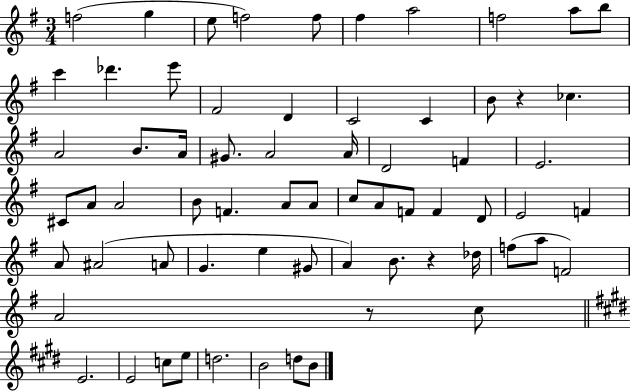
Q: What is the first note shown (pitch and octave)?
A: F5